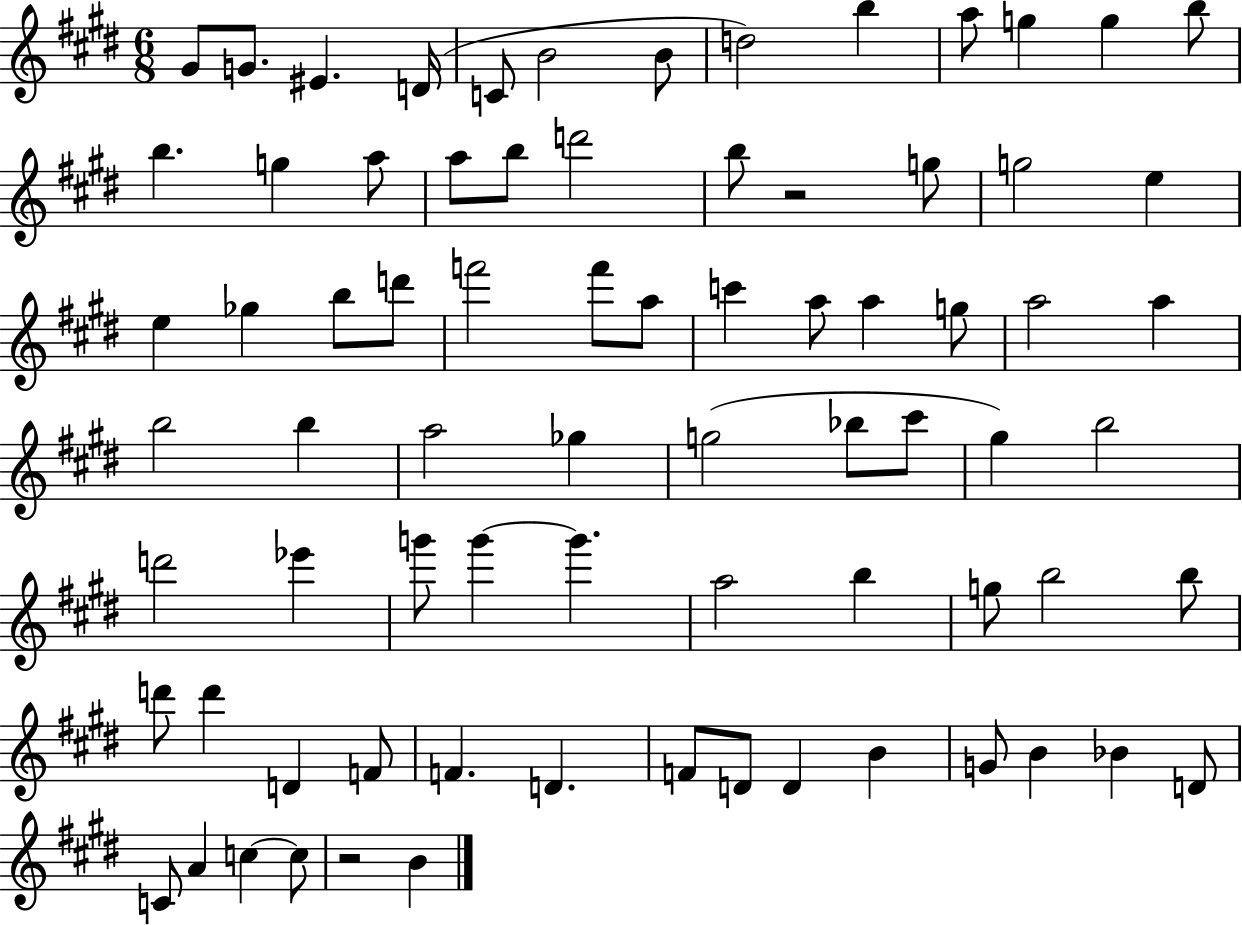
X:1
T:
M:6/8
L:1/8
K:E
G =G3/2 ^E3 (=D/2 | =C B4 B | =d4) b2 | a =g2 =g2 b |
b3 =g2 a | a b =d'4 | b z4 =g | =g4 e2 |
e2 _g2 b =d' | =f'4 =f' a | =c'2 a a2 =g | a4 a2 |
b4 b2 | a4 _g2 | (=g4 _b c' | g2) b4 |
=d'4 _e'2 | =g' =g'2- =g'3 | a4 b2 | =g b4 b |
=d' =d'2 =D2 =F | =F3 =D3 | =F =D =D2 B2 | =G B2 _B2 =D |
=C A2 =c2- =c | z4 B2 |]